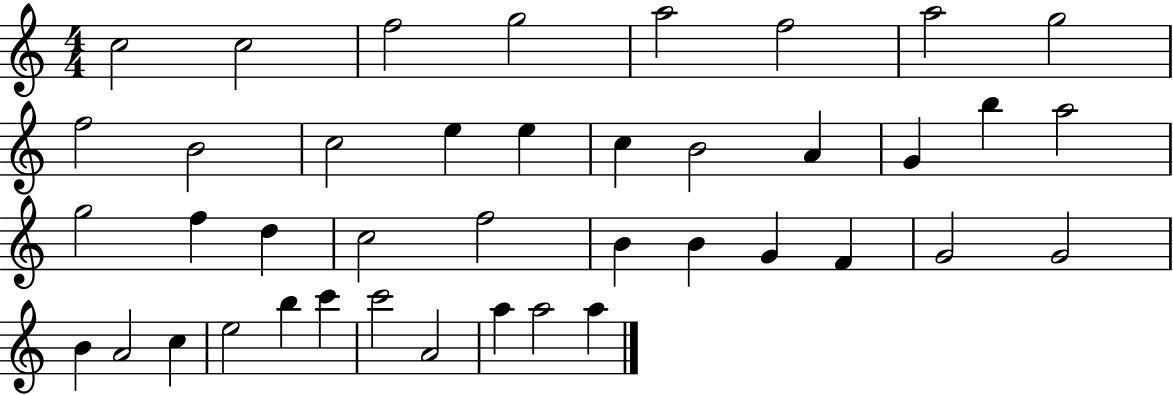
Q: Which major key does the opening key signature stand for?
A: C major